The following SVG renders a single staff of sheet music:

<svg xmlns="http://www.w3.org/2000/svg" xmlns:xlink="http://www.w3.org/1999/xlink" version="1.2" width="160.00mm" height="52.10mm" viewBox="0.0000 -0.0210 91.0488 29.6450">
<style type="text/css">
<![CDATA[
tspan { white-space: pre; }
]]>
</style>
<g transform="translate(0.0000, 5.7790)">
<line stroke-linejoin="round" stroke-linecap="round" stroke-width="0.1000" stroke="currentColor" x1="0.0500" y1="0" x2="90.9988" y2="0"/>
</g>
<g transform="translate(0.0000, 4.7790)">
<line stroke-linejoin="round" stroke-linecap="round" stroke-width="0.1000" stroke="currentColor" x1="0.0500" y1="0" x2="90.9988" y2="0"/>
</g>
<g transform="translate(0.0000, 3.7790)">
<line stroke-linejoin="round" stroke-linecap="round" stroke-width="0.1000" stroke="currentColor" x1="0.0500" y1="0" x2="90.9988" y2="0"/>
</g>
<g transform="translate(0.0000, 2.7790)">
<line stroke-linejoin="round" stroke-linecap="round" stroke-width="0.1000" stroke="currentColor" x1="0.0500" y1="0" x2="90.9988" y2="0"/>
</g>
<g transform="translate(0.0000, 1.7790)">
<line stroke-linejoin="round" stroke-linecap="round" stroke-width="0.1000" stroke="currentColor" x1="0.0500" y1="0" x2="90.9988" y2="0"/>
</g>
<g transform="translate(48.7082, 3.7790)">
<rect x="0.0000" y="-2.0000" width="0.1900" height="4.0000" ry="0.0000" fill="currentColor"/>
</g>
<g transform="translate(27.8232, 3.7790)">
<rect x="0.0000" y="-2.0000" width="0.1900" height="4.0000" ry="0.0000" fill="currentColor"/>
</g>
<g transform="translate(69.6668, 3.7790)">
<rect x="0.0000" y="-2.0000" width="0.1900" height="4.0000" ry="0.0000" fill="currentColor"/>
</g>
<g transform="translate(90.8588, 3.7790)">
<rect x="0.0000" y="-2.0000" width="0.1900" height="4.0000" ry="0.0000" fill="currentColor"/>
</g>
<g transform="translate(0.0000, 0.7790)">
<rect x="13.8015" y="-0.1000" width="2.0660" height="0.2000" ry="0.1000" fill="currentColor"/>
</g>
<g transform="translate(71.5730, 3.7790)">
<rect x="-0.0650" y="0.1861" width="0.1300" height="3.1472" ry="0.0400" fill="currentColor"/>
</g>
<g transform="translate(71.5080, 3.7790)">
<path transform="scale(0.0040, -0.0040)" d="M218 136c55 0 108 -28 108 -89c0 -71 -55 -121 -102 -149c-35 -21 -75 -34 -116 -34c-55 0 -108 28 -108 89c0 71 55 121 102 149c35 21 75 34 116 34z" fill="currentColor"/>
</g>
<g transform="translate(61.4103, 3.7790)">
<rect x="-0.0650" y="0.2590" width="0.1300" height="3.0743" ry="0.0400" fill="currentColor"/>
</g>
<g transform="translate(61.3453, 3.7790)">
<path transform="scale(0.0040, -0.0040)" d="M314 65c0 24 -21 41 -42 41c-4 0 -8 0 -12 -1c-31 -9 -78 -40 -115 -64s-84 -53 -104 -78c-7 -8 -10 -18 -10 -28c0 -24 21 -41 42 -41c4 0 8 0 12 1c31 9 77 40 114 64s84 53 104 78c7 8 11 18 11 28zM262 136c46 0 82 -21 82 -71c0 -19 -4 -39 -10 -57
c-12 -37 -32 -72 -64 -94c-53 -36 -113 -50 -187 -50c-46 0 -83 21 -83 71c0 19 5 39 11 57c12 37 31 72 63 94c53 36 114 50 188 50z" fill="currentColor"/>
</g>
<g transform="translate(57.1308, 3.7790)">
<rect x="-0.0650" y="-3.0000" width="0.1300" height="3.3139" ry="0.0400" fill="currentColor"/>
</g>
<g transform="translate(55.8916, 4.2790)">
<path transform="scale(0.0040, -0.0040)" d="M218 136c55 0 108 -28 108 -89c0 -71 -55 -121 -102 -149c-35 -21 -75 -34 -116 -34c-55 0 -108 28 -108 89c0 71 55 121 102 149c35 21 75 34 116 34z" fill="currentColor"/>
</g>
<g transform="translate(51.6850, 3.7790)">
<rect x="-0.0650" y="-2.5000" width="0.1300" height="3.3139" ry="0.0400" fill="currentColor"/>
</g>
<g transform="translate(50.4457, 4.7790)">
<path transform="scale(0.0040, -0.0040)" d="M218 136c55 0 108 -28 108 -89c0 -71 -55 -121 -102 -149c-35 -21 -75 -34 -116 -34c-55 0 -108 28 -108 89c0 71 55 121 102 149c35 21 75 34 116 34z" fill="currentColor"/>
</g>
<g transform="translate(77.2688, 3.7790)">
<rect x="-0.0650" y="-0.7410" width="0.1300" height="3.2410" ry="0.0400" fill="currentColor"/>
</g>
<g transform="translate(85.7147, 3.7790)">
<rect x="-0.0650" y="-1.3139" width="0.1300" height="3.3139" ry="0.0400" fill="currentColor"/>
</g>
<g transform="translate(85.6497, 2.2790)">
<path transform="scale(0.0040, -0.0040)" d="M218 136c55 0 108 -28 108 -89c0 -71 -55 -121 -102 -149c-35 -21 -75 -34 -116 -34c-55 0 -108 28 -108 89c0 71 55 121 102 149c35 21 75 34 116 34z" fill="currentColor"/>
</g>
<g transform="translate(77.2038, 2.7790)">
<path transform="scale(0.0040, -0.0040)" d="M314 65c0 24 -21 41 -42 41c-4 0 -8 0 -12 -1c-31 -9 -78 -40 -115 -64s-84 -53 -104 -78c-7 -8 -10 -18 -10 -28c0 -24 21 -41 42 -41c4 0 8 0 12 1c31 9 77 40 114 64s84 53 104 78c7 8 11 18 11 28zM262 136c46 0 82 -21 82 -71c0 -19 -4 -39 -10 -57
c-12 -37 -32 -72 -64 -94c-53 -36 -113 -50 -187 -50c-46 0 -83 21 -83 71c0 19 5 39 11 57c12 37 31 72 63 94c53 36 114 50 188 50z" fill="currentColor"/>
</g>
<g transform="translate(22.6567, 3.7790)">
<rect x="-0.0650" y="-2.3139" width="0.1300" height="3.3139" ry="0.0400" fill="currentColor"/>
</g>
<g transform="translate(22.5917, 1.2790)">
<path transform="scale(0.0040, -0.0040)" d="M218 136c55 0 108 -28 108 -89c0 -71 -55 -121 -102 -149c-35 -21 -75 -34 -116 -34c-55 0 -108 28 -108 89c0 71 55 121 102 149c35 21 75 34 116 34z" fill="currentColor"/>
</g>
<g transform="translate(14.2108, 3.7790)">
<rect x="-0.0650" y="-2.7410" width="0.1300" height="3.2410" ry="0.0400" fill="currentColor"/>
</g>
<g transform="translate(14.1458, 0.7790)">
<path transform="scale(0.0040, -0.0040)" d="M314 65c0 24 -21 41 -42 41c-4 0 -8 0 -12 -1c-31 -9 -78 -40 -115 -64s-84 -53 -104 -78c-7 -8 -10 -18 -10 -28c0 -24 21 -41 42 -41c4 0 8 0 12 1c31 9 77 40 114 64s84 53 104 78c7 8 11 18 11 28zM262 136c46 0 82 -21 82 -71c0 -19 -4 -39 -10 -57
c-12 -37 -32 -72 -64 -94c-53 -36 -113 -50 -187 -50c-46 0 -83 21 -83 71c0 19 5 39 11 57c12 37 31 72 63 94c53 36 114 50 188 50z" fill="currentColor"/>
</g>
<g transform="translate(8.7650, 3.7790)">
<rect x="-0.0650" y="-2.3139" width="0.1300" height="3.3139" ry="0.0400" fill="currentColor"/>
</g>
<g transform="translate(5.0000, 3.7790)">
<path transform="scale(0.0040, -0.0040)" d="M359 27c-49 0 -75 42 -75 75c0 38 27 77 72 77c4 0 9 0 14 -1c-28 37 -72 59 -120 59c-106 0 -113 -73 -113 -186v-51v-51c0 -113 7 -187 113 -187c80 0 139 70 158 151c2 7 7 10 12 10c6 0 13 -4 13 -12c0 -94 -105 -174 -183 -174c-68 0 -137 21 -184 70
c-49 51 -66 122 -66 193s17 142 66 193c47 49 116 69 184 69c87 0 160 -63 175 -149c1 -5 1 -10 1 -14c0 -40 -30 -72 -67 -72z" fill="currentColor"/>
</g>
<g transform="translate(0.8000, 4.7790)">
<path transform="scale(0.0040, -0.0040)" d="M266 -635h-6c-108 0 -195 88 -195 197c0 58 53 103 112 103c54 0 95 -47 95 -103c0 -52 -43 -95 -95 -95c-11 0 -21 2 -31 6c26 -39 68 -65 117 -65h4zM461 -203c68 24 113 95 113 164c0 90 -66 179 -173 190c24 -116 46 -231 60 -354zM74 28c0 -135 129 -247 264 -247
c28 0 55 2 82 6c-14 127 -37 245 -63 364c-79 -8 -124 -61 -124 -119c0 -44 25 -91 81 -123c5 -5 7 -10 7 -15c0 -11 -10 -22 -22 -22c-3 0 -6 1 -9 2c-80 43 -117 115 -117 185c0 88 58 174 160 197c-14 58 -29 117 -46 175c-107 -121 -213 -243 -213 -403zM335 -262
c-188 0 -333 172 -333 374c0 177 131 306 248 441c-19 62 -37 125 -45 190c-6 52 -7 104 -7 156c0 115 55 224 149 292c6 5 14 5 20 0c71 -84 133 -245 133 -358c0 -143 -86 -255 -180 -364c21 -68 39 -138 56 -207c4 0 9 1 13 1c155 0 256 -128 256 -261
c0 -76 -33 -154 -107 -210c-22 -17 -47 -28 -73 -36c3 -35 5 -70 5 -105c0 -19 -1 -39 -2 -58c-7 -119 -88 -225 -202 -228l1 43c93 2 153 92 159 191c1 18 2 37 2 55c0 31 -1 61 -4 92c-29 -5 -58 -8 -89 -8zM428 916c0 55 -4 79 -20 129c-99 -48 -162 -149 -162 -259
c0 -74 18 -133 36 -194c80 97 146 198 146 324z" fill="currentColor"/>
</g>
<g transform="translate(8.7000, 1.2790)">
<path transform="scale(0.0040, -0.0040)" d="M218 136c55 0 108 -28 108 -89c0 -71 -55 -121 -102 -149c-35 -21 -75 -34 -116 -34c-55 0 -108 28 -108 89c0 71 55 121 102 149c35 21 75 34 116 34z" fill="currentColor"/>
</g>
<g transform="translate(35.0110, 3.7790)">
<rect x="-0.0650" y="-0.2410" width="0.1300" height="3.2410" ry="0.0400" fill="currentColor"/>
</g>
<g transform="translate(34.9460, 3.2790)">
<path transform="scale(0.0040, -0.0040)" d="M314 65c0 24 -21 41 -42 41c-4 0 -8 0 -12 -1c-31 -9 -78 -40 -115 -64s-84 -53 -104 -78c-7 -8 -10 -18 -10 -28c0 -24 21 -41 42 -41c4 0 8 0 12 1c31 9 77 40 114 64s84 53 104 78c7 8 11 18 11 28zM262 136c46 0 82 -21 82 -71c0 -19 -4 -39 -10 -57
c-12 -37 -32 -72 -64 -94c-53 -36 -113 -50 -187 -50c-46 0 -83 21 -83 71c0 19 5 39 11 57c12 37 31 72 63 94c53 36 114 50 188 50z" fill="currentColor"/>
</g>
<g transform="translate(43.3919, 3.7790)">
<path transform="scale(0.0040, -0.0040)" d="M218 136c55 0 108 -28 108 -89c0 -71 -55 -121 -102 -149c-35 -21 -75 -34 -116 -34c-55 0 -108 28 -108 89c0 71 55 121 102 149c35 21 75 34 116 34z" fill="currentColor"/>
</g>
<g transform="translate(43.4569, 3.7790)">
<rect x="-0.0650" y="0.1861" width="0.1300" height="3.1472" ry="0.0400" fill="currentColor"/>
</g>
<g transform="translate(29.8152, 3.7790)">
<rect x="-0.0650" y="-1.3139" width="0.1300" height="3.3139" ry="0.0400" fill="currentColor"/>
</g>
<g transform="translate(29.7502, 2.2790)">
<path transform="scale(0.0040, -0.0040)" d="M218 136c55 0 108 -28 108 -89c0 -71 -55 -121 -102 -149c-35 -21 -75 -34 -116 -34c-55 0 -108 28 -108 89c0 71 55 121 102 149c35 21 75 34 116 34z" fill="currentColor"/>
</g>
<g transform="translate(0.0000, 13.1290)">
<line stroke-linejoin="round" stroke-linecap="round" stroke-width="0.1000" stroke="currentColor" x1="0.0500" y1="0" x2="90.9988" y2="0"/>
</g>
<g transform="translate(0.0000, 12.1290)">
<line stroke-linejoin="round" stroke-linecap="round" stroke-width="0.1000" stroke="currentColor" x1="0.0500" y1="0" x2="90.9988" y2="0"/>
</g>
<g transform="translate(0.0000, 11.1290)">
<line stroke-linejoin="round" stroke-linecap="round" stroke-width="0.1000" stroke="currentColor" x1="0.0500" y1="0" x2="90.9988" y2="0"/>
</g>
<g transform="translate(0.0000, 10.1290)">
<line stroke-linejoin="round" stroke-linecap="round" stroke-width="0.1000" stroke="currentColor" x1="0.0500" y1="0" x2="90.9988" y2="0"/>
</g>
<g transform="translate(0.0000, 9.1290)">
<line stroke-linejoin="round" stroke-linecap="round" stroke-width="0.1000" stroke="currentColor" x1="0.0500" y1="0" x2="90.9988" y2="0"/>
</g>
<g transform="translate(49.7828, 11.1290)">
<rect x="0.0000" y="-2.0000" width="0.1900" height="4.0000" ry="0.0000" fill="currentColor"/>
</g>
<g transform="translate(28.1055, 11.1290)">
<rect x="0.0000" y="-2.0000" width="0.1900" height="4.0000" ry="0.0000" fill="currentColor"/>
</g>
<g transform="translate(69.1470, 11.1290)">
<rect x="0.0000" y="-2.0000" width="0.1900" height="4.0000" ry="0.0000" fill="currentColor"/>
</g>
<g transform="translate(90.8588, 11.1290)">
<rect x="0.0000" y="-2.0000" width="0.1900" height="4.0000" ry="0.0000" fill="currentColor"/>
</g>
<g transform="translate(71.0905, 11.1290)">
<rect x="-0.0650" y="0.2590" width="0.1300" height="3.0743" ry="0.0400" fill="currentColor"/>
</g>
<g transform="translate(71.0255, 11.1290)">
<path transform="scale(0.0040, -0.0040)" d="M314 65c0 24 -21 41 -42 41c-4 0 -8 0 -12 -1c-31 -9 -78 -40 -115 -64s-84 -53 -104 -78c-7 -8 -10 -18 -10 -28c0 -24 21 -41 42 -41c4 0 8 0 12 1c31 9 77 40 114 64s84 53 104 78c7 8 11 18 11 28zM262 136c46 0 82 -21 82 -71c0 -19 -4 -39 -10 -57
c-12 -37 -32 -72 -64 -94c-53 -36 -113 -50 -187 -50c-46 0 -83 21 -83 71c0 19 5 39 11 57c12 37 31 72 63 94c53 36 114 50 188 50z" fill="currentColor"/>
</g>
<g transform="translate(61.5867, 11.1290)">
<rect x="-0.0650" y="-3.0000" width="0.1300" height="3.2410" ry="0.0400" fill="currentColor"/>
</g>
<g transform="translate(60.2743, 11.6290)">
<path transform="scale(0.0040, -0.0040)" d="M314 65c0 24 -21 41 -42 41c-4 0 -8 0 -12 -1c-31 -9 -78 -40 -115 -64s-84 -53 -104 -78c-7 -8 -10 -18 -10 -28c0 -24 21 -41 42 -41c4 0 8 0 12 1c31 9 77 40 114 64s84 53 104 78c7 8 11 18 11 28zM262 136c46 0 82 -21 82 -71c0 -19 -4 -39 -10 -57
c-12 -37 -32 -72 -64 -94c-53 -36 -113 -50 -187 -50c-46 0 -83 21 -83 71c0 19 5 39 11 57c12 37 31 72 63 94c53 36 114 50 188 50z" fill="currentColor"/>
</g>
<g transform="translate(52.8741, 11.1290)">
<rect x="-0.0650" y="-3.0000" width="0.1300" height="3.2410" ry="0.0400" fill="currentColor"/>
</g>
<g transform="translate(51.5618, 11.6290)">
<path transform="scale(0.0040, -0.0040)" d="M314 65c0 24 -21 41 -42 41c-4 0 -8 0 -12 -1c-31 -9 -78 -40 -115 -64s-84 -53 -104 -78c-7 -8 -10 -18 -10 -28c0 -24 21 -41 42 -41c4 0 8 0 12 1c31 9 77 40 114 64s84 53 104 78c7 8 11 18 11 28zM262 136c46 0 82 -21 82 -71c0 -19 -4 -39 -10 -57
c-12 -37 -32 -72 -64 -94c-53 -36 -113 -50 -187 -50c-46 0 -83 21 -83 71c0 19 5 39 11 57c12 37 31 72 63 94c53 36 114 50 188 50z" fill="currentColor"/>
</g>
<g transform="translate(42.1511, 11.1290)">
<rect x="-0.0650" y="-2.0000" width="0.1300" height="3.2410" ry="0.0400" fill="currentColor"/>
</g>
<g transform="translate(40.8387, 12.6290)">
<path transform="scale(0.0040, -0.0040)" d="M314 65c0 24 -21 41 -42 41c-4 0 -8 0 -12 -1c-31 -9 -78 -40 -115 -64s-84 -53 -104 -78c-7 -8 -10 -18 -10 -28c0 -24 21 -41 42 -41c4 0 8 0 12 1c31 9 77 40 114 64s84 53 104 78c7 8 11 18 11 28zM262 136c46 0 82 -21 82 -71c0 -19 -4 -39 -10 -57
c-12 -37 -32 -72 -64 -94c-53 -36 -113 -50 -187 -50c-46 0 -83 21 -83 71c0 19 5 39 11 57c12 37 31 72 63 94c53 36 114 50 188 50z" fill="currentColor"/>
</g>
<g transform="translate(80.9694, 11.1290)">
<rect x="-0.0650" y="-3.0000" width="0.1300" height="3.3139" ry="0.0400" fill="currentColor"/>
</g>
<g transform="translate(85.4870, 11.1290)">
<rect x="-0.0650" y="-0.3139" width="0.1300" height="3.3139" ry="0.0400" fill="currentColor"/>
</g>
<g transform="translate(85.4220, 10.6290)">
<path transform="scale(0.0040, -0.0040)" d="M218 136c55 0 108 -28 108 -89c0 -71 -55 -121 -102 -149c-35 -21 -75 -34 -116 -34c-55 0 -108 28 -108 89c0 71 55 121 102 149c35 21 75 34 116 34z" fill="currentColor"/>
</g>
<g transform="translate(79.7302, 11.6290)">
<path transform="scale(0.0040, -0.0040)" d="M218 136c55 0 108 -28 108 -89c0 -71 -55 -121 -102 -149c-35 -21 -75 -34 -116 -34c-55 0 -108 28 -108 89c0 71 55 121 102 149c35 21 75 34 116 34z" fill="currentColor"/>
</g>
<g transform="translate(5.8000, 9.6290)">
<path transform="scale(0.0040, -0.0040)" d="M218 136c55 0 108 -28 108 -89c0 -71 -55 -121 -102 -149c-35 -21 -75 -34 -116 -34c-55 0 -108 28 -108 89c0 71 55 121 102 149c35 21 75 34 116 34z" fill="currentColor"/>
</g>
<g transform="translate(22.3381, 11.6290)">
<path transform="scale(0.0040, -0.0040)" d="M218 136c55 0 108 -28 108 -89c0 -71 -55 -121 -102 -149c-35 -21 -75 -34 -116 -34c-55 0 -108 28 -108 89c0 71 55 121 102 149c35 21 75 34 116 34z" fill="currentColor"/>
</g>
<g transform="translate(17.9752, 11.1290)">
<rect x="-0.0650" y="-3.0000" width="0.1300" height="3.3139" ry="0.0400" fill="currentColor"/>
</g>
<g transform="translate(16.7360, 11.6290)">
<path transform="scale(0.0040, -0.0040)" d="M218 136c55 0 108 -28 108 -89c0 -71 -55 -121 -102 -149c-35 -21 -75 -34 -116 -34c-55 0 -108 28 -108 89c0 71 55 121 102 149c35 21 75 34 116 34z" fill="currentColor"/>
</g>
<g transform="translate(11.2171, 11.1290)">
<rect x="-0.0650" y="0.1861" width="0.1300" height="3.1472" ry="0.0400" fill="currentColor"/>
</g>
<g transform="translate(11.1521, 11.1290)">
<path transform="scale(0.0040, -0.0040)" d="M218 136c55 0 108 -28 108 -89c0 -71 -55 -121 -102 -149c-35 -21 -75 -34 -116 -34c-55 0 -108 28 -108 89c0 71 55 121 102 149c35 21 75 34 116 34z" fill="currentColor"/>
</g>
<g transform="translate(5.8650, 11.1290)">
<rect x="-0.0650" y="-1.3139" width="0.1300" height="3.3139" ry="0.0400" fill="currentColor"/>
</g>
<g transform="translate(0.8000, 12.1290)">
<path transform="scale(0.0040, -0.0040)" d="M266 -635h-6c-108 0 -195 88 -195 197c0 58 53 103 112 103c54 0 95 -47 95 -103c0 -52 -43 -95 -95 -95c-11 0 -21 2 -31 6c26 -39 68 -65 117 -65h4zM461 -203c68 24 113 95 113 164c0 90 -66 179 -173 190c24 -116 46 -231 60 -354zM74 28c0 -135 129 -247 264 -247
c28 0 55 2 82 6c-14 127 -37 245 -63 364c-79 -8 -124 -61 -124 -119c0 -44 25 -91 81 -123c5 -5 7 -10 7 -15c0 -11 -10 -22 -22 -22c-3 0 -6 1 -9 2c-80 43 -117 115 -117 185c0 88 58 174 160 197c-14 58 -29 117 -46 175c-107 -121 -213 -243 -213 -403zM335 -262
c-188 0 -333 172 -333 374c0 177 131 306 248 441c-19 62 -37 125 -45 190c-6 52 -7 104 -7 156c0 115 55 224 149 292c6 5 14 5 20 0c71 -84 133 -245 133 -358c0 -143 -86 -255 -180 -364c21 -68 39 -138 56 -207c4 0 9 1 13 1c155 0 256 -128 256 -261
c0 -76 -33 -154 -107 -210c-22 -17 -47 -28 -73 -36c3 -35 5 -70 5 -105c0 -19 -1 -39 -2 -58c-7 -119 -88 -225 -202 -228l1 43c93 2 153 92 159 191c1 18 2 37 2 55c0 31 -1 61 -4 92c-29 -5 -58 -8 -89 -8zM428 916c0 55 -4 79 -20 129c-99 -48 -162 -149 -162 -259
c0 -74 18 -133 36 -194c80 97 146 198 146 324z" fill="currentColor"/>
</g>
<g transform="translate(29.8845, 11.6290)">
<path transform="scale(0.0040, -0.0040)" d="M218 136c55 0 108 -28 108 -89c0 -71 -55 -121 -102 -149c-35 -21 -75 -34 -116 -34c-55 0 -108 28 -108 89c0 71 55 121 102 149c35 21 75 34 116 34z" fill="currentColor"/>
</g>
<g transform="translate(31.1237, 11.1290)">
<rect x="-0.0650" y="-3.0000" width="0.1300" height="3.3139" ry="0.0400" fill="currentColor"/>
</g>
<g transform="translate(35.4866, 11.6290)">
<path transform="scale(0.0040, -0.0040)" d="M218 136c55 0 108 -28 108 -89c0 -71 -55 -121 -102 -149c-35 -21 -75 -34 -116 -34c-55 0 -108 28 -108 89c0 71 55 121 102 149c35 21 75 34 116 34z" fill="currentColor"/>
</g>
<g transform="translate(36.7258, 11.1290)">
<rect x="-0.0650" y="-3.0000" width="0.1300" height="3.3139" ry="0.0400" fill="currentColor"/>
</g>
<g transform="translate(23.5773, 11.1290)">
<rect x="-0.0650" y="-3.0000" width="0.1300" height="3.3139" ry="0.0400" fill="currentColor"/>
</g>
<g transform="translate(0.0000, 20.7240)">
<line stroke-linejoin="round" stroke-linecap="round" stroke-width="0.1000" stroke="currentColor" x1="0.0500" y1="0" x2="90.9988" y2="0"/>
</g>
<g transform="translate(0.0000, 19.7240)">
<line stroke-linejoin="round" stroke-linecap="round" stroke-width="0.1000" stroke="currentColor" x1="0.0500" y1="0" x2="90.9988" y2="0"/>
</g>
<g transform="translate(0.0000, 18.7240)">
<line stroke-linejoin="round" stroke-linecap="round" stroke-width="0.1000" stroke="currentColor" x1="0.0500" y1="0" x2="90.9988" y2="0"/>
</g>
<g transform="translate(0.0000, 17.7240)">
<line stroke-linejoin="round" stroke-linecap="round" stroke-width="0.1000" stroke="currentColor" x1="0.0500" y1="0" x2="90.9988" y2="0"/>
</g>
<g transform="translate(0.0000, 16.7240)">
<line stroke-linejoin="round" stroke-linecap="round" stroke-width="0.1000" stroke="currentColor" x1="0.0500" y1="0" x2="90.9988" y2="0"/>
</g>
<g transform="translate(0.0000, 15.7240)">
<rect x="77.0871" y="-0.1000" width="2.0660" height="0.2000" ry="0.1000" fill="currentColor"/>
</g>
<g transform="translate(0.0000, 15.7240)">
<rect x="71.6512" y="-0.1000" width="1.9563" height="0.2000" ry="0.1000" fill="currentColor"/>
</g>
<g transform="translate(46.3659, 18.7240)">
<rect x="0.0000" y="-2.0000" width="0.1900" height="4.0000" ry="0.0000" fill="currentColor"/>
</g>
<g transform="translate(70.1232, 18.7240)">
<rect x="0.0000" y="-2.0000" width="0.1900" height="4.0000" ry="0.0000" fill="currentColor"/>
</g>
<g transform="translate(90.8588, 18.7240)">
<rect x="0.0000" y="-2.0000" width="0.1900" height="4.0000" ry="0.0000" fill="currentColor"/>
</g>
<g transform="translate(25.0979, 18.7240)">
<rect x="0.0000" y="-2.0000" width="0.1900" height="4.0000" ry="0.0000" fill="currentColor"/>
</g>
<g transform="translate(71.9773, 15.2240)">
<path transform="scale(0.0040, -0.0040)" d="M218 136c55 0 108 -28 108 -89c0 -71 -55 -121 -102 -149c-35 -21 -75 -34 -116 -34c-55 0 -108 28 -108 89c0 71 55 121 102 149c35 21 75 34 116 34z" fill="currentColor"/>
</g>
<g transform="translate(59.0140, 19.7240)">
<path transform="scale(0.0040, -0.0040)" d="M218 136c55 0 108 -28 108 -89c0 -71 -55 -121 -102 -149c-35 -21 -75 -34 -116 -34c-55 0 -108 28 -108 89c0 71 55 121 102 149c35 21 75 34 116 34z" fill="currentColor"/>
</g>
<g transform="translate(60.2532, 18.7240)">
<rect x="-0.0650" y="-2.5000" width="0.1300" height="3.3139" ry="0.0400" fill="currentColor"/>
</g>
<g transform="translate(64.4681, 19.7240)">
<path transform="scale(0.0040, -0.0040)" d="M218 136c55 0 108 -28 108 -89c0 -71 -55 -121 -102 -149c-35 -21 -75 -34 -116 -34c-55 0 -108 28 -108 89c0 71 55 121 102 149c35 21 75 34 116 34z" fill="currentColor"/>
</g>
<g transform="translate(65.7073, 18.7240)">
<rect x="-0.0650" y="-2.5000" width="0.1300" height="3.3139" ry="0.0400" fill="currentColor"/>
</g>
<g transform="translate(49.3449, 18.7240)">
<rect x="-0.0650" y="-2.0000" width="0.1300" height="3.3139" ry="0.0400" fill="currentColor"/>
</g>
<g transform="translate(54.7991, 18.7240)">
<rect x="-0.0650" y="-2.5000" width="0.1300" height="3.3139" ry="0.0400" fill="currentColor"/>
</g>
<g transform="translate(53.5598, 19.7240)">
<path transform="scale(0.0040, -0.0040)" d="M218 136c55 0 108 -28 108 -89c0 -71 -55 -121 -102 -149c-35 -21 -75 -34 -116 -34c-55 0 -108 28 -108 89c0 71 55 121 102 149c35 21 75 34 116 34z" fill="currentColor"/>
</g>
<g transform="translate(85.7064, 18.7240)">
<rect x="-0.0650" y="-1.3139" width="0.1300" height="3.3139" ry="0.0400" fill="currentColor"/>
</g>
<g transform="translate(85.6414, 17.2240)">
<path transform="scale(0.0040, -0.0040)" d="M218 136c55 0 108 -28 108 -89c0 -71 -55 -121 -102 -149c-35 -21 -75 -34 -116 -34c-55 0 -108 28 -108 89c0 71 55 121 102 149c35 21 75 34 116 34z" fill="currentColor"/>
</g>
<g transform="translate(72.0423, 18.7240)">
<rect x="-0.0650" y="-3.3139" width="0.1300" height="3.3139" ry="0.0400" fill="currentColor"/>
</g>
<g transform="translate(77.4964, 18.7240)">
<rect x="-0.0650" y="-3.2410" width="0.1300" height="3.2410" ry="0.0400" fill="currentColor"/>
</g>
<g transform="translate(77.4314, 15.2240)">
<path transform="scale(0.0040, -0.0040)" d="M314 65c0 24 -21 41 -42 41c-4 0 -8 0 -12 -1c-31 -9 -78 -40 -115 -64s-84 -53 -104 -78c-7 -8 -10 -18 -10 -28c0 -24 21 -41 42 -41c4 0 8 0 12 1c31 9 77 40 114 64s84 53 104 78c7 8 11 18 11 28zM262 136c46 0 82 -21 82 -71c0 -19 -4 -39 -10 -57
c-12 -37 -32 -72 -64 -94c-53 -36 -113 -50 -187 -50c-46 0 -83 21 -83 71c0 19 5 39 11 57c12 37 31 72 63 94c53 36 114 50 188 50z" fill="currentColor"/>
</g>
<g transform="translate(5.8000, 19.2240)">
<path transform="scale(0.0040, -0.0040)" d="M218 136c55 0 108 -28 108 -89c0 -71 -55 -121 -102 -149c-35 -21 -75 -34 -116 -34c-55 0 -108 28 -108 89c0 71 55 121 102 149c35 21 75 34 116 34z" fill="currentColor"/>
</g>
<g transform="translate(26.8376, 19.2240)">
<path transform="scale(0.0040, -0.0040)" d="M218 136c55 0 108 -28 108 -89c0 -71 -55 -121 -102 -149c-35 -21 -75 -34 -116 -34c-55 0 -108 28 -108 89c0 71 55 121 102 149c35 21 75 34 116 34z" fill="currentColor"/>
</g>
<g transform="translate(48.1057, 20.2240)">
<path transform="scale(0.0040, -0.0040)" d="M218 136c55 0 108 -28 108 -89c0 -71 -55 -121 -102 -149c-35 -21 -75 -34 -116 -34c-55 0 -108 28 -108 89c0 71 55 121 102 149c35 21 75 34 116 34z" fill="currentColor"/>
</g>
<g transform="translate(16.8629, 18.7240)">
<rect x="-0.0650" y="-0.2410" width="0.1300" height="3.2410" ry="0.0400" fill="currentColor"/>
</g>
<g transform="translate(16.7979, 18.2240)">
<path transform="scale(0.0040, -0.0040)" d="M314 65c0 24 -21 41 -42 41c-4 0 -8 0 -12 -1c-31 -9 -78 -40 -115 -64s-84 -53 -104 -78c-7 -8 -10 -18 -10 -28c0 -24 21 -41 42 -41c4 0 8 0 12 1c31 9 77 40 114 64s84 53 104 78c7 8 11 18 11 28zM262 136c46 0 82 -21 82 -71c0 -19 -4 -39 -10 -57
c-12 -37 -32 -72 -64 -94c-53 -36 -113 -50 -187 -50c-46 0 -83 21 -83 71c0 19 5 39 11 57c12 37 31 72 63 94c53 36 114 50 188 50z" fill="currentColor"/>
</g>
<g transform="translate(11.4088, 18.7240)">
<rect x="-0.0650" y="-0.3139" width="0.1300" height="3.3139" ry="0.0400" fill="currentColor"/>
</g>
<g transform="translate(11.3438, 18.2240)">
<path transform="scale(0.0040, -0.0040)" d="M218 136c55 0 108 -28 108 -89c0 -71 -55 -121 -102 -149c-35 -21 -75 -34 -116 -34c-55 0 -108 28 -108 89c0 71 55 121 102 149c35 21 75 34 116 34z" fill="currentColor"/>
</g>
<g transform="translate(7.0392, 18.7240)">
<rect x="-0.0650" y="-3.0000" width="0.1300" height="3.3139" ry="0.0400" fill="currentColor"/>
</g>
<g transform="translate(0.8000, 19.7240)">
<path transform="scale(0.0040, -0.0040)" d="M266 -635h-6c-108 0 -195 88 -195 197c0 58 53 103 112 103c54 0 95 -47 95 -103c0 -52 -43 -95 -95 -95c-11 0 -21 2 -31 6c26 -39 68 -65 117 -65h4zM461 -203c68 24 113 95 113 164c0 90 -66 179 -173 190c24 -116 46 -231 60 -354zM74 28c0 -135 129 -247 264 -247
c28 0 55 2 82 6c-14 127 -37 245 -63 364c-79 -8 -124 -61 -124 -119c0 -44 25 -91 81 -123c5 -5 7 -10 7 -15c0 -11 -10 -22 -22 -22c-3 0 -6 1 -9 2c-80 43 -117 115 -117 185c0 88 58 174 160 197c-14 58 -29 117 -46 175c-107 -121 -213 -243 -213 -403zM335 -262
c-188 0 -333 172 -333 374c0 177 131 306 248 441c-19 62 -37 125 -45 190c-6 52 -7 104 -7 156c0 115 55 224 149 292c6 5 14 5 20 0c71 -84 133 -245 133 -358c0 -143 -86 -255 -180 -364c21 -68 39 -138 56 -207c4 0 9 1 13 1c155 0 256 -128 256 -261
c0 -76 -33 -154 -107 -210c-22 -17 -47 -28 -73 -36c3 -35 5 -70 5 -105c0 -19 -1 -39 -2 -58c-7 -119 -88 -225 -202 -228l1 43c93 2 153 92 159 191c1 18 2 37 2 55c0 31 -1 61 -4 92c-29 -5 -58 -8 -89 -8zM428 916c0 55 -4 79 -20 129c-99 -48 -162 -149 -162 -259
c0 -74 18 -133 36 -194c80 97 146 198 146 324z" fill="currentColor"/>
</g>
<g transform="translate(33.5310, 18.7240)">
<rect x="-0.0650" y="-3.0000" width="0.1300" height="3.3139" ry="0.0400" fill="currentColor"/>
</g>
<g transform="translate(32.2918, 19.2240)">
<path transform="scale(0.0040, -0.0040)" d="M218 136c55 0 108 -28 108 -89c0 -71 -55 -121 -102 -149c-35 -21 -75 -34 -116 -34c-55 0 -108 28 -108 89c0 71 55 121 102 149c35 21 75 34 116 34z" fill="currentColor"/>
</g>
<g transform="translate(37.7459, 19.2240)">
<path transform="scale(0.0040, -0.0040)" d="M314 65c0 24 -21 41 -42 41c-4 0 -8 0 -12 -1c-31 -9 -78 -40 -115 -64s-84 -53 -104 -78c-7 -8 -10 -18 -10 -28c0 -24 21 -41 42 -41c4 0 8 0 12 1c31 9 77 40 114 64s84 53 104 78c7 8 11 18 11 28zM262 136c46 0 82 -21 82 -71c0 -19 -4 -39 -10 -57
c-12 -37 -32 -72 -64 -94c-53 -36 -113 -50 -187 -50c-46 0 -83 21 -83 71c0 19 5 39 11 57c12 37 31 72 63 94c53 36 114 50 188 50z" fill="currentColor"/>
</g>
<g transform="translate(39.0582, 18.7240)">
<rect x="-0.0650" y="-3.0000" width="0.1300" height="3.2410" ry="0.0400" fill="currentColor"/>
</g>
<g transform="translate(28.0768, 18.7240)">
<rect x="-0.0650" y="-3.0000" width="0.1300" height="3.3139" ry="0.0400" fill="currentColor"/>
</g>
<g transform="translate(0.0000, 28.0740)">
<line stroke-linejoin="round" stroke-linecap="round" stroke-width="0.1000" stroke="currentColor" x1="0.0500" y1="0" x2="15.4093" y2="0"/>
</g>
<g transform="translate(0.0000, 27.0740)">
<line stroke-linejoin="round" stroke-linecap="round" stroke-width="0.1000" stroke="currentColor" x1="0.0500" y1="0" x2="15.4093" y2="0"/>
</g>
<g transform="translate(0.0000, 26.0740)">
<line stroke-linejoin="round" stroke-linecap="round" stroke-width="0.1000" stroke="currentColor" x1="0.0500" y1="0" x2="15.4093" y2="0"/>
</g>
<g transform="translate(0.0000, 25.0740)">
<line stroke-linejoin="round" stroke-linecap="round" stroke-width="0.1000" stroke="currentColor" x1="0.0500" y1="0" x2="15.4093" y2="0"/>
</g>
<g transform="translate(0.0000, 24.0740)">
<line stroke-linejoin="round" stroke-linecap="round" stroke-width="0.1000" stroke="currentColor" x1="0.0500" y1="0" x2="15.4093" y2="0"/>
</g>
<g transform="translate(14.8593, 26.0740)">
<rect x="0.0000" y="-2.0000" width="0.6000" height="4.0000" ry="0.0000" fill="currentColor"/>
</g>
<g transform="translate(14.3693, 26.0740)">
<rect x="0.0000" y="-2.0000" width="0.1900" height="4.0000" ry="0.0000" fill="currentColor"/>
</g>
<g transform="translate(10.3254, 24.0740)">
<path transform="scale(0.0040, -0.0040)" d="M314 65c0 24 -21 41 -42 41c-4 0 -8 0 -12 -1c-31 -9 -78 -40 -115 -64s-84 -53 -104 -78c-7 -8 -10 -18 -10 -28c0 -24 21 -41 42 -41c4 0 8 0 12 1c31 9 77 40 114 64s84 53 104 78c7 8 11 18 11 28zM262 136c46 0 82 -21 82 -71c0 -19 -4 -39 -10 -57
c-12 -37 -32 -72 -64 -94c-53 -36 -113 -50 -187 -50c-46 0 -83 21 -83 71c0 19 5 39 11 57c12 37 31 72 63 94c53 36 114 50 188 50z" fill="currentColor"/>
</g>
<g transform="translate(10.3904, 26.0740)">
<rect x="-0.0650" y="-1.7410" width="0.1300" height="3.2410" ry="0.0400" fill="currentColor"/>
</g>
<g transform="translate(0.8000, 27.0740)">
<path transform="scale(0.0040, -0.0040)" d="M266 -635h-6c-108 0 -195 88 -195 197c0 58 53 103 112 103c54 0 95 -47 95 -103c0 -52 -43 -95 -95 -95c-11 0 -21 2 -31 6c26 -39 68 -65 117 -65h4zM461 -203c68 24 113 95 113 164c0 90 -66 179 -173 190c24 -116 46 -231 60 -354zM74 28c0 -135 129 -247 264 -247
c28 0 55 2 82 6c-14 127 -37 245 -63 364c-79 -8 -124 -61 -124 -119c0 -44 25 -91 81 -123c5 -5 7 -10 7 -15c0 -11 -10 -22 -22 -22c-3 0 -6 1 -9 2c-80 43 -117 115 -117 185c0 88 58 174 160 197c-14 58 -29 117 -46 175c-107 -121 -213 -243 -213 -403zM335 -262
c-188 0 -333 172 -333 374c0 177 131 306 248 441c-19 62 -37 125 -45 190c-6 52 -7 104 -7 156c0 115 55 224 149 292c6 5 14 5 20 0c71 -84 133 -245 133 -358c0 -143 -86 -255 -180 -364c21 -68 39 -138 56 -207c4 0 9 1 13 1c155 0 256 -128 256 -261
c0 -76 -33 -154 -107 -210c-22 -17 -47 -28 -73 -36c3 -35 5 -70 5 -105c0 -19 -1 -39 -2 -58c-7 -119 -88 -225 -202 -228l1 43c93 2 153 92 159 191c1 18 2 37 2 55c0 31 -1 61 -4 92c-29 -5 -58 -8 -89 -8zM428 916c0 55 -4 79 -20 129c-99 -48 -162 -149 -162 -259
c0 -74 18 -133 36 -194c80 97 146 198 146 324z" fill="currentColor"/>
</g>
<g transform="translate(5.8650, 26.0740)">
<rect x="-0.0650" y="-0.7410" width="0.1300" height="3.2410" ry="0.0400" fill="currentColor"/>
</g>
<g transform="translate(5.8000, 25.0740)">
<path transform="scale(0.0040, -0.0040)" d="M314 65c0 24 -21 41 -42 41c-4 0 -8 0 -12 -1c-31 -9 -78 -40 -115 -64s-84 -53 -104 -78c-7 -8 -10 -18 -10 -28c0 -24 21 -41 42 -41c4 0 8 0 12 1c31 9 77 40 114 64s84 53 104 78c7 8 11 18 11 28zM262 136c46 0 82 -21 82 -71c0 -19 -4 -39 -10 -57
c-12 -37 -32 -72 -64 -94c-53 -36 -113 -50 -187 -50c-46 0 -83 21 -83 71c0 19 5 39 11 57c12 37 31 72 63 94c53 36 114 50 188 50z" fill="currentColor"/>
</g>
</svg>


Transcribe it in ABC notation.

X:1
T:
M:C
L:1/8
K:C
g2 a4 g2 | e2 c4 B2 | G2 A2 B4 | B2 d4 e2 |
e2 B2 A2 A2 | A2 A2 F4 | A4 A4 | B4 A2 c2 |
A2 c2 c4 | A2 A2 A4 | F2 G2 G2 G2 | b2 b4 e2 |
d4 f4 |]